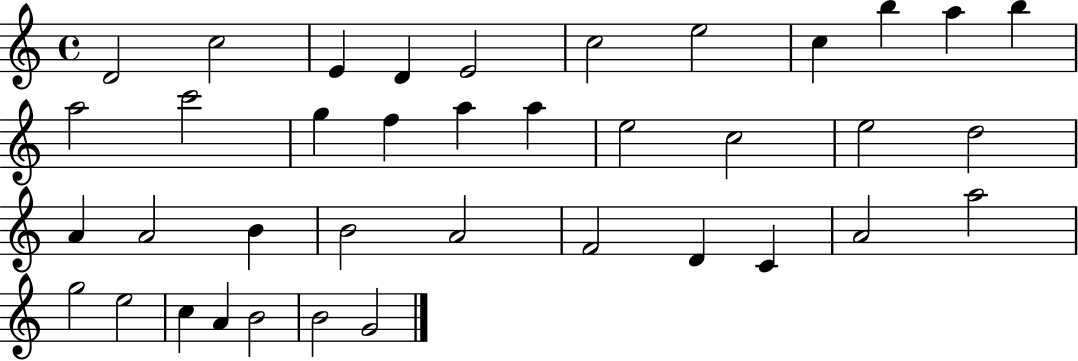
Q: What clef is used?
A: treble